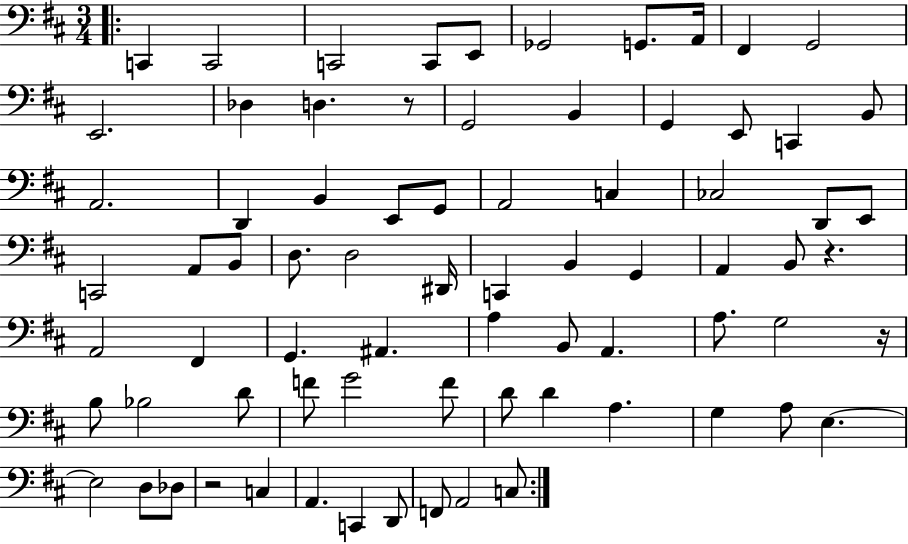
{
  \clef bass
  \numericTimeSignature
  \time 3/4
  \key d \major
  \repeat volta 2 { \bar ".|:" c,4 c,2 | c,2 c,8 e,8 | ges,2 g,8. a,16 | fis,4 g,2 | \break e,2. | des4 d4. r8 | g,2 b,4 | g,4 e,8 c,4 b,8 | \break a,2. | d,4 b,4 e,8 g,8 | a,2 c4 | ces2 d,8 e,8 | \break c,2 a,8 b,8 | d8. d2 dis,16 | c,4 b,4 g,4 | a,4 b,8 r4. | \break a,2 fis,4 | g,4. ais,4. | a4 b,8 a,4. | a8. g2 r16 | \break b8 bes2 d'8 | f'8 g'2 f'8 | d'8 d'4 a4. | g4 a8 e4.~ | \break e2 d8 des8 | r2 c4 | a,4. c,4 d,8 | f,8 a,2 c8 | \break }
}